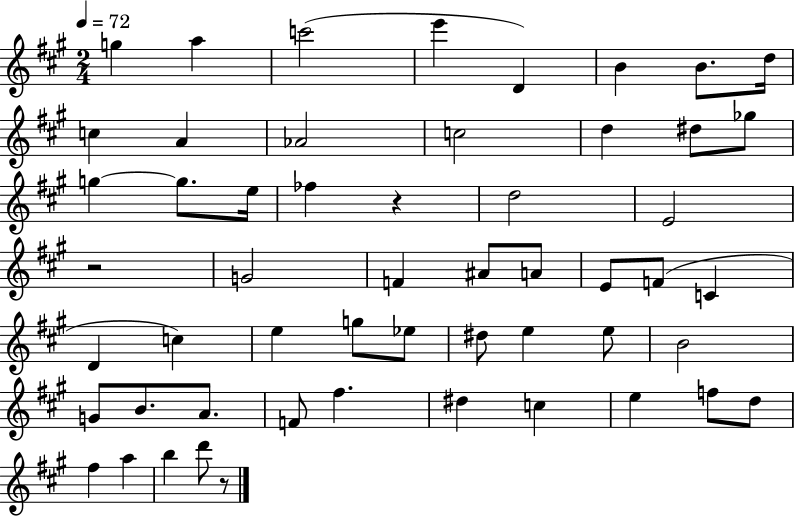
G5/q A5/q C6/h E6/q D4/q B4/q B4/e. D5/s C5/q A4/q Ab4/h C5/h D5/q D#5/e Gb5/e G5/q G5/e. E5/s Fb5/q R/q D5/h E4/h R/h G4/h F4/q A#4/e A4/e E4/e F4/e C4/q D4/q C5/q E5/q G5/e Eb5/e D#5/e E5/q E5/e B4/h G4/e B4/e. A4/e. F4/e F#5/q. D#5/q C5/q E5/q F5/e D5/e F#5/q A5/q B5/q D6/e R/e